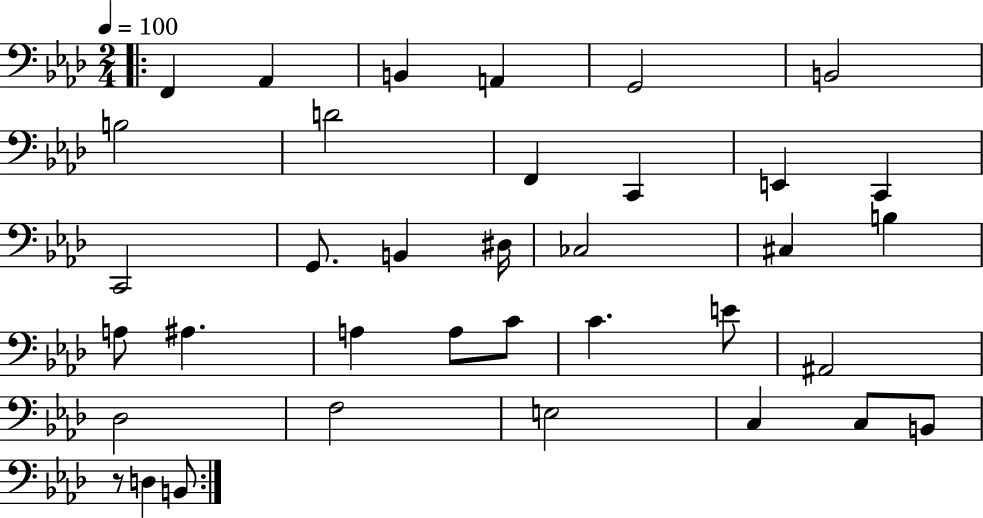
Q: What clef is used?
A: bass